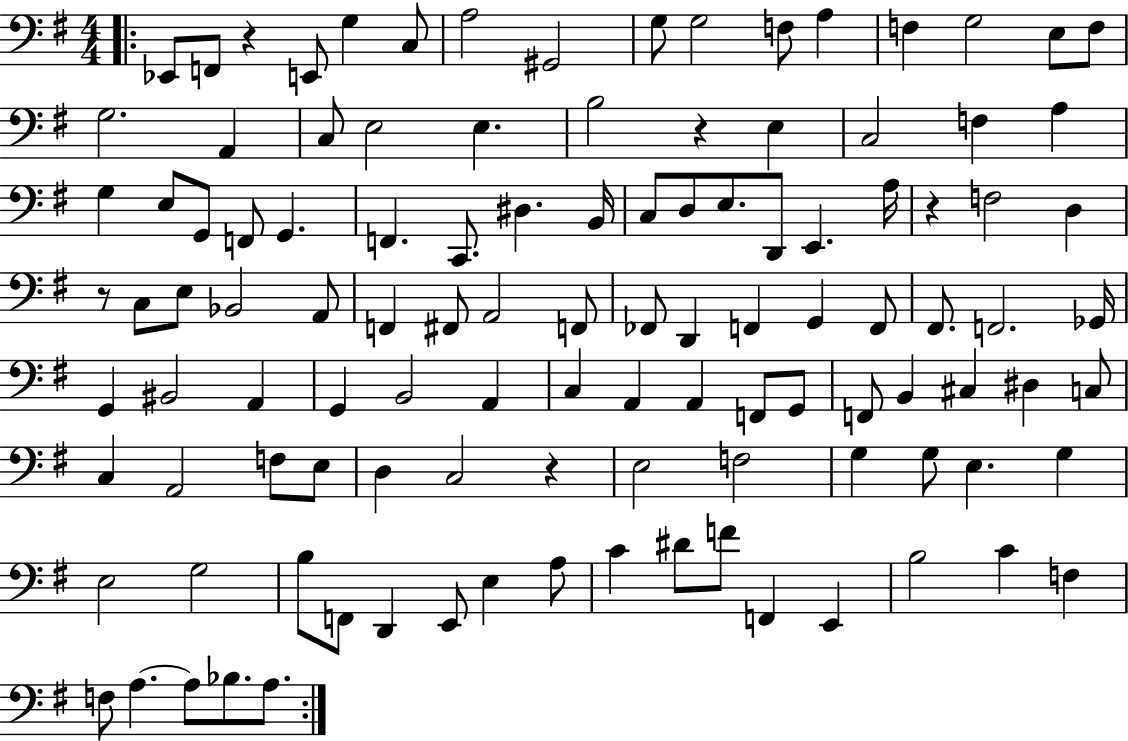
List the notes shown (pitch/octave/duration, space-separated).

Eb2/e F2/e R/q E2/e G3/q C3/e A3/h G#2/h G3/e G3/h F3/e A3/q F3/q G3/h E3/e F3/e G3/h. A2/q C3/e E3/h E3/q. B3/h R/q E3/q C3/h F3/q A3/q G3/q E3/e G2/e F2/e G2/q. F2/q. C2/e. D#3/q. B2/s C3/e D3/e E3/e. D2/e E2/q. A3/s R/q F3/h D3/q R/e C3/e E3/e Bb2/h A2/e F2/q F#2/e A2/h F2/e Fb2/e D2/q F2/q G2/q F2/e F#2/e. F2/h. Gb2/s G2/q B#2/h A2/q G2/q B2/h A2/q C3/q A2/q A2/q F2/e G2/e F2/e B2/q C#3/q D#3/q C3/e C3/q A2/h F3/e E3/e D3/q C3/h R/q E3/h F3/h G3/q G3/e E3/q. G3/q E3/h G3/h B3/e F2/e D2/q E2/e E3/q A3/e C4/q D#4/e F4/e F2/q E2/q B3/h C4/q F3/q F3/e A3/q. A3/e Bb3/e. A3/e.